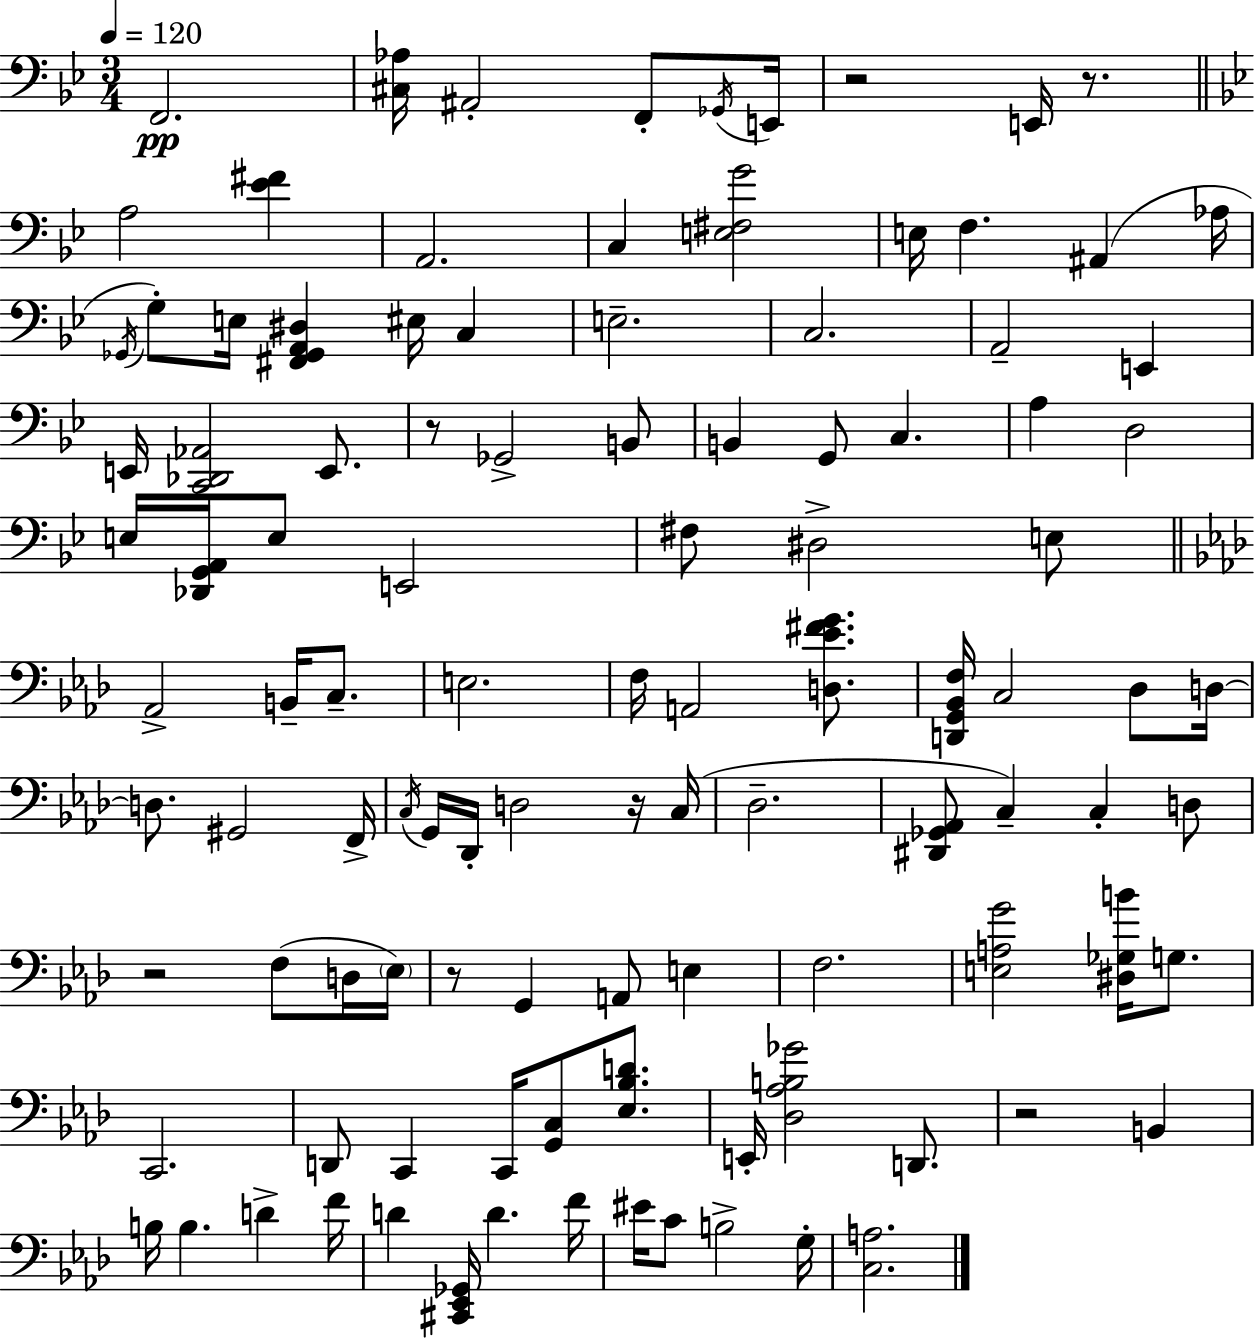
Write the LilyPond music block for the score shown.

{
  \clef bass
  \numericTimeSignature
  \time 3/4
  \key g \minor
  \tempo 4 = 120
  f,2.\pp | <cis aes>16 ais,2-. f,8-. \acciaccatura { ges,16 } e,16 | r2 e,16 r8. | \bar "||" \break \key bes \major a2 <ees' fis'>4 | a,2. | c4 <e fis g'>2 | e16 f4. ais,4( aes16 | \break \acciaccatura { ges,16 } g8-.) e16 <fis, ges, a, dis>4 eis16 c4 | e2.-- | c2. | a,2-- e,4 | \break e,16 <c, des, aes,>2 e,8. | r8 ges,2-> b,8 | b,4 g,8 c4. | a4 d2 | \break e16 <des, g, a,>16 e8 e,2 | fis8 dis2-> e8 | \bar "||" \break \key aes \major aes,2-> b,16-- c8.-- | e2. | f16 a,2 <d ees' fis' g'>8. | <d, g, bes, f>16 c2 des8 d16~ | \break d8. gis,2 f,16-> | \acciaccatura { c16 } g,16 des,16-. d2 r16 c16( | des2.-- | <dis, ges, aes,>8 c4--) c4-. d8 | \break r2 f8( d16 \parenthesize ees16) | r8 g,4 a,8 e4 | f2. | <e a g'>2 <dis ges b'>16 g8. | \break c,2. | d,8 c,4 c,16 <g, c>8 <ees bes d'>8. | e,16-. <des aes b ges'>2 d,8. | r2 b,4 | \break b16 b4. d'4-> f'16 | d'4 <cis, ees, ges,>16 d'4. f'16 | eis'16 c'8 b2-> g16-. | <c a>2. | \break \bar "|."
}